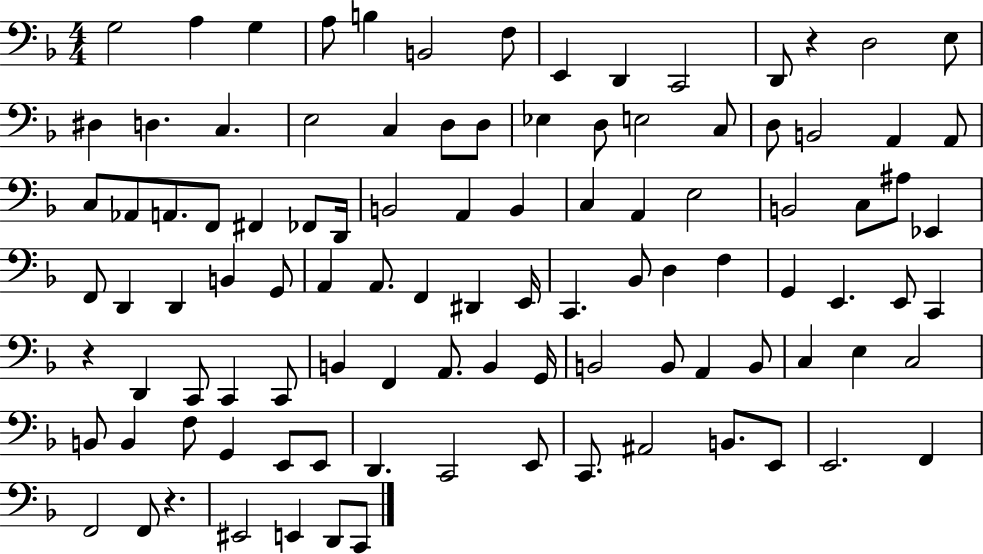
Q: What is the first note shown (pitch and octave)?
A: G3